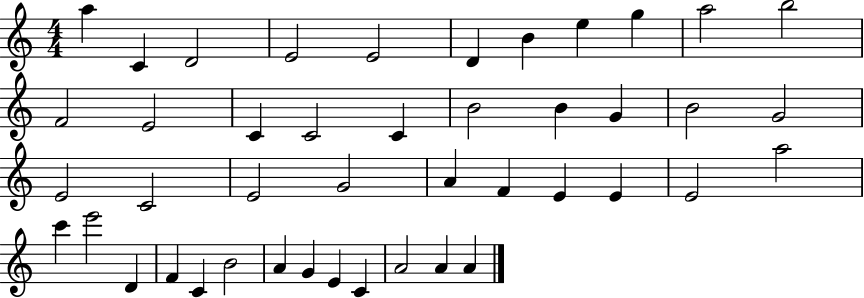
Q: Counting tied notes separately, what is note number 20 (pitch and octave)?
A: B4